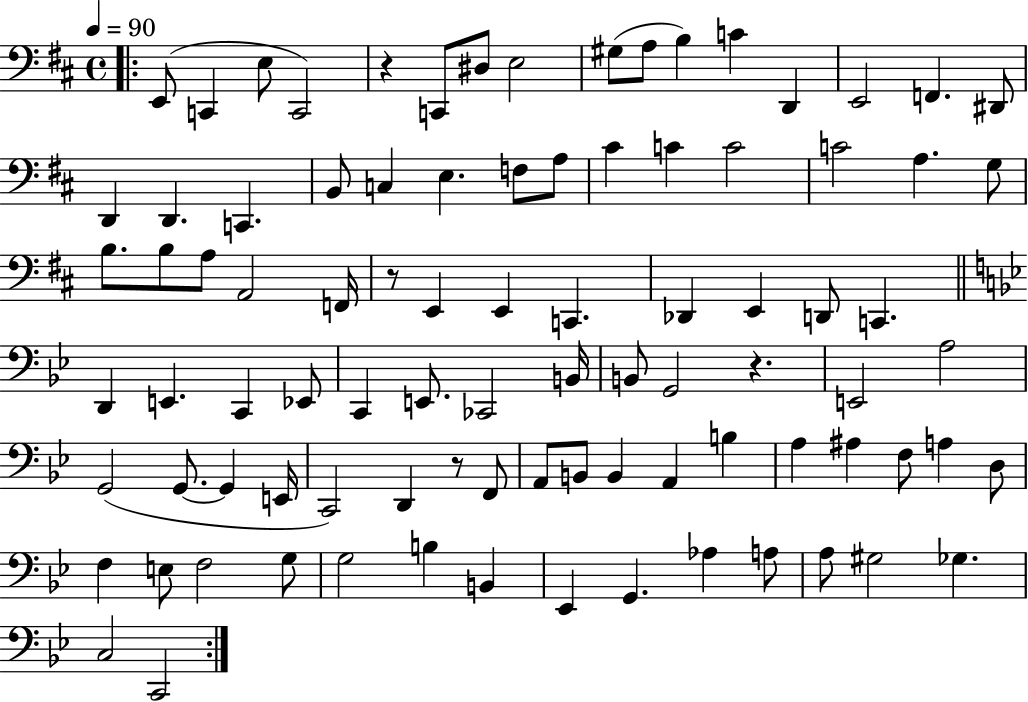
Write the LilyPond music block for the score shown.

{
  \clef bass
  \time 4/4
  \defaultTimeSignature
  \key d \major
  \tempo 4 = 90
  \repeat volta 2 { \bar ".|:" e,8( c,4 e8 c,2) | r4 c,8 dis8 e2 | gis8( a8 b4) c'4 d,4 | e,2 f,4. dis,8 | \break d,4 d,4. c,4. | b,8 c4 e4. f8 a8 | cis'4 c'4 c'2 | c'2 a4. g8 | \break b8. b8 a8 a,2 f,16 | r8 e,4 e,4 c,4. | des,4 e,4 d,8 c,4. | \bar "||" \break \key bes \major d,4 e,4. c,4 ees,8 | c,4 e,8. ces,2 b,16 | b,8 g,2 r4. | e,2 a2 | \break g,2( g,8.~ g,4 e,16 | c,2) d,4 r8 f,8 | a,8 b,8 b,4 a,4 b4 | a4 ais4 f8 a4 d8 | \break f4 e8 f2 g8 | g2 b4 b,4 | ees,4 g,4. aes4 a8 | a8 gis2 ges4. | \break c2 c,2 | }
}